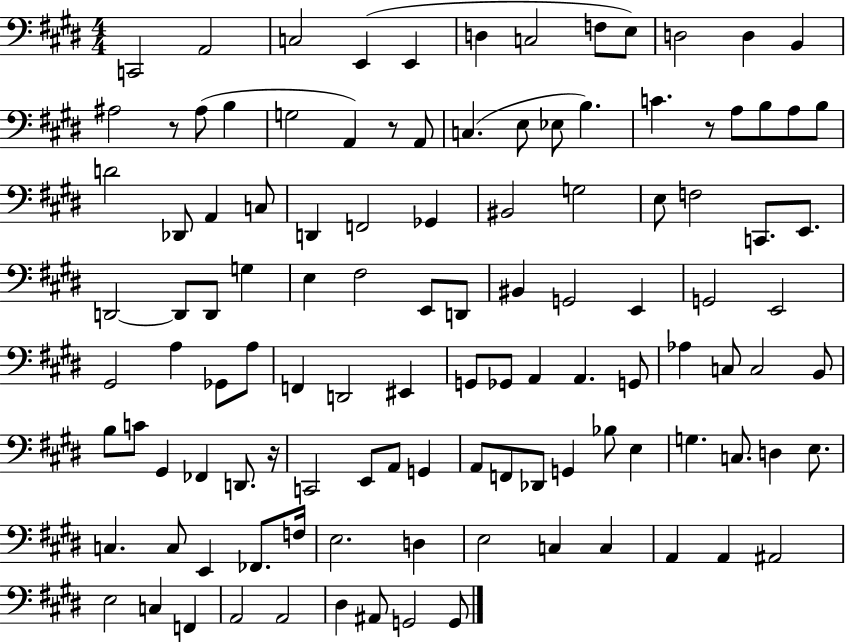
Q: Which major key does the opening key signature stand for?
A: E major